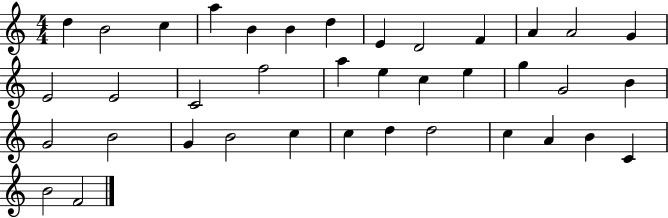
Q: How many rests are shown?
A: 0